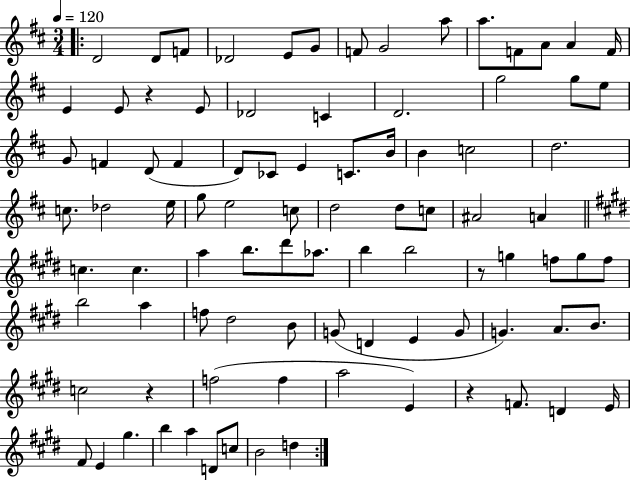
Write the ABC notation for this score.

X:1
T:
M:3/4
L:1/8
Q:1/4=120
K:D
|: D4 D =F | _D4 E G | =F G4 a | a3/2 =F A A2 =F/2 |
E2 E z2 E | _D4 =C2 | D6 | g4 g e |
G =F2 (D =F2 | D) _C E2 =C3/2 B/2 | B2 =c4 | d6 |
=c3/2 _d4 e/2 | g e4 =c | d4 d =c | ^A4 =A2 ||
K:E
=c3 =c3 | a2 b3/2 d' _a3/2 | b2 b4 | z =g2 =f =g =f |
b4 a2 | =f d4 B | (=G =D2 E2 =G | =G3) A3/2 B3/2 |
=c4 z2 | (=f4 =f2 | a4 E2) | z2 =F3/2 =D2 E/2 |
F E2 g3 | b2 a2 =D =c | B4 =d2 :|